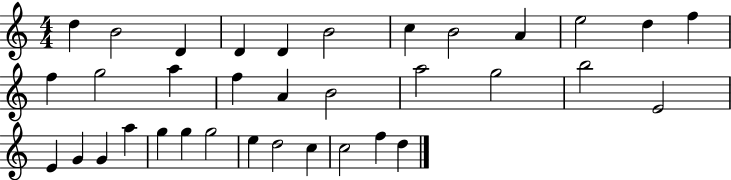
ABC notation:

X:1
T:
M:4/4
L:1/8
K:C
d2 B4 D2 | D2 D2 B4 | c2 B4 A2 | e4 d2 f2 |
f2 g4 a2 | f2 A2 B4 | a4 g4 | b4 E4 |
E2 G2 G2 a2 | g2 g2 g4 | e2 d4 c2 | c4 f2 d2 |]